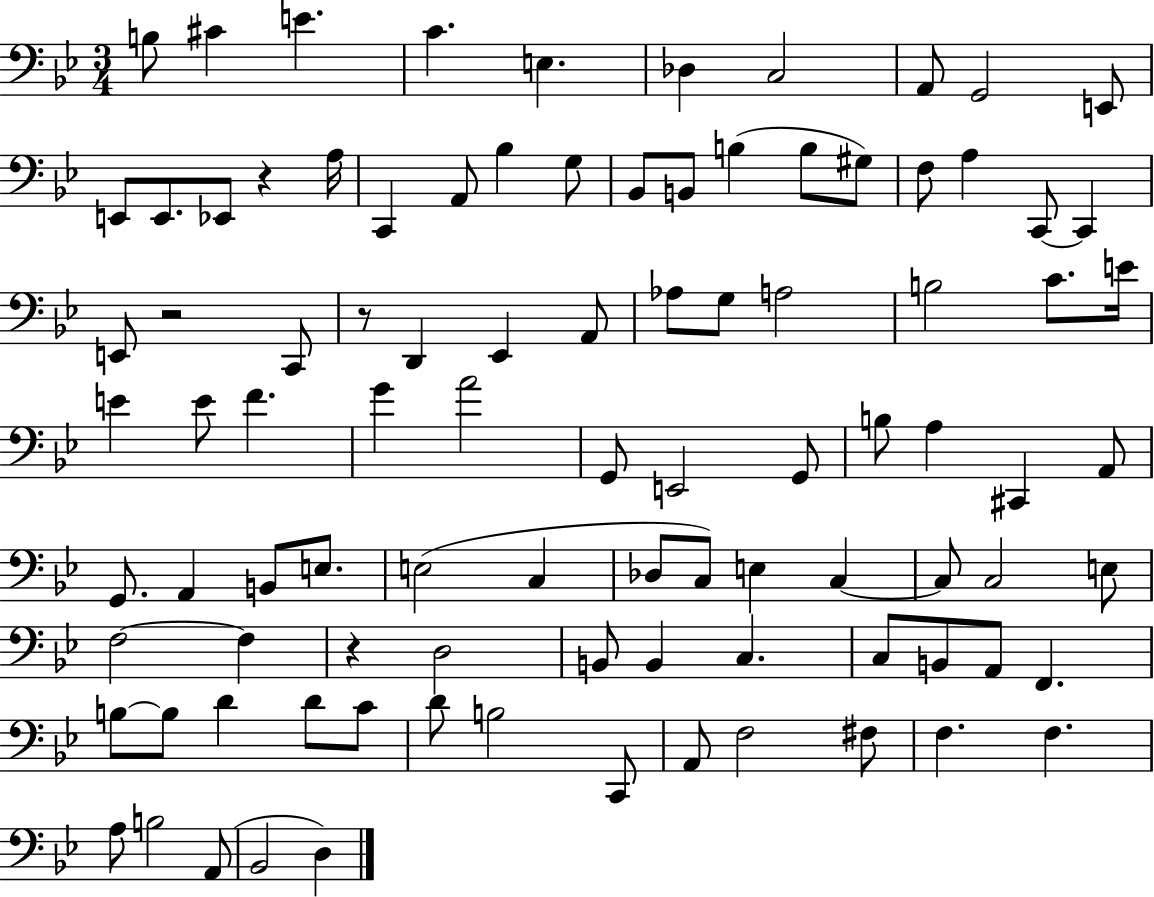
{
  \clef bass
  \numericTimeSignature
  \time 3/4
  \key bes \major
  b8 cis'4 e'4. | c'4. e4. | des4 c2 | a,8 g,2 e,8 | \break e,8 e,8. ees,8 r4 a16 | c,4 a,8 bes4 g8 | bes,8 b,8 b4( b8 gis8) | f8 a4 c,8~ c,4 | \break e,8 r2 c,8 | r8 d,4 ees,4 a,8 | aes8 g8 a2 | b2 c'8. e'16 | \break e'4 e'8 f'4. | g'4 a'2 | g,8 e,2 g,8 | b8 a4 cis,4 a,8 | \break g,8. a,4 b,8 e8. | e2( c4 | des8 c8) e4 c4~ | c8 c2 e8 | \break f2~ f4 | r4 d2 | b,8 b,4 c4. | c8 b,8 a,8 f,4. | \break b8~ b8 d'4 d'8 c'8 | d'8 b2 c,8 | a,8 f2 fis8 | f4. f4. | \break a8 b2 a,8( | bes,2 d4) | \bar "|."
}